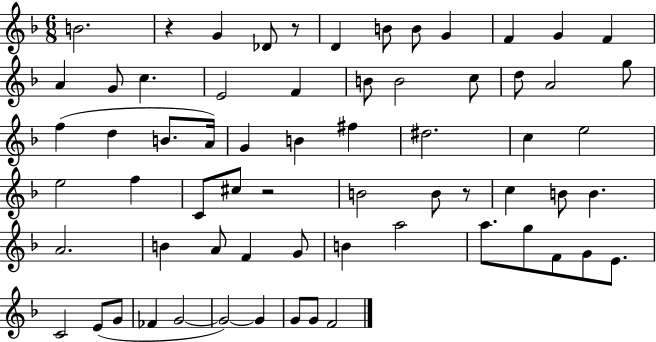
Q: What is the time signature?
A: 6/8